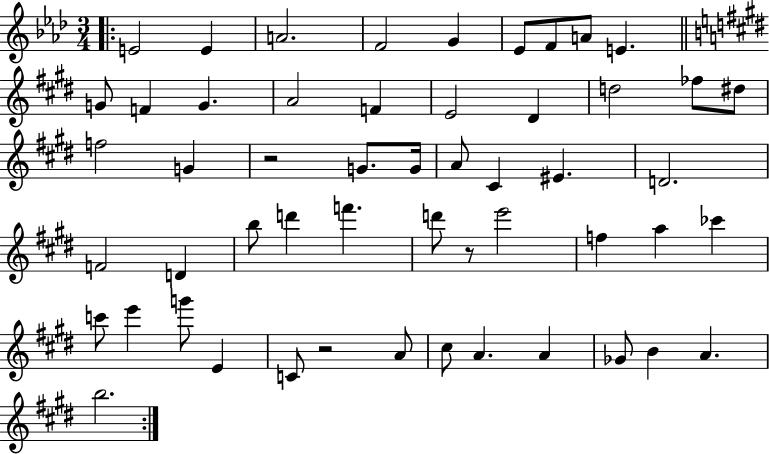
{
  \clef treble
  \numericTimeSignature
  \time 3/4
  \key aes \major
  \repeat volta 2 { \bar ".|:" e'2 e'4 | a'2. | f'2 g'4 | ees'8 f'8 a'8 e'4. | \break \bar "||" \break \key e \major g'8 f'4 g'4. | a'2 f'4 | e'2 dis'4 | d''2 fes''8 dis''8 | \break f''2 g'4 | r2 g'8. g'16 | a'8 cis'4 eis'4. | d'2. | \break f'2 d'4 | b''8 d'''4 f'''4. | d'''8 r8 e'''2 | f''4 a''4 ces'''4 | \break c'''8 e'''4 g'''8 e'4 | c'8 r2 a'8 | cis''8 a'4. a'4 | ges'8 b'4 a'4. | \break b''2. | }
}